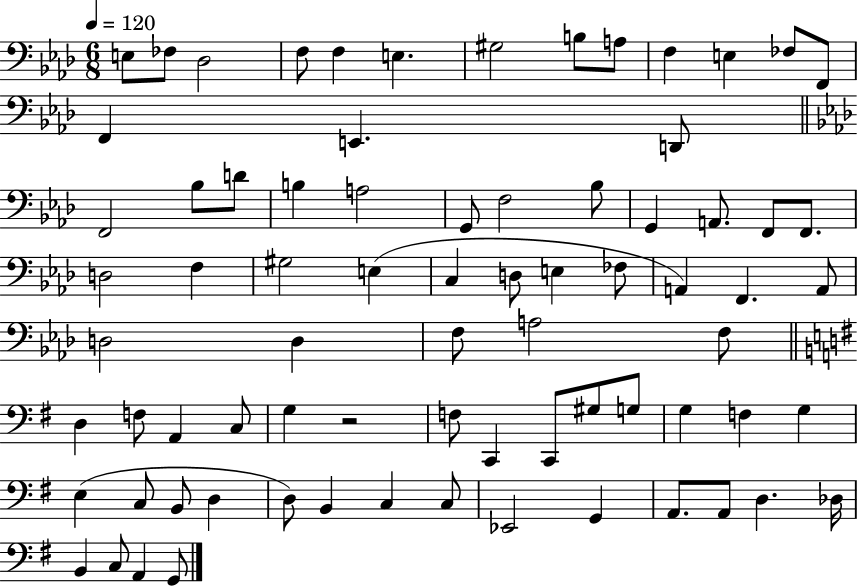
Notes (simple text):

E3/e Fb3/e Db3/h F3/e F3/q E3/q. G#3/h B3/e A3/e F3/q E3/q Fb3/e F2/e F2/q E2/q. D2/e F2/h Bb3/e D4/e B3/q A3/h G2/e F3/h Bb3/e G2/q A2/e. F2/e F2/e. D3/h F3/q G#3/h E3/q C3/q D3/e E3/q Fb3/e A2/q F2/q. A2/e D3/h D3/q F3/e A3/h F3/e D3/q F3/e A2/q C3/e G3/q R/h F3/e C2/q C2/e G#3/e G3/e G3/q F3/q G3/q E3/q C3/e B2/e D3/q D3/e B2/q C3/q C3/e Eb2/h G2/q A2/e. A2/e D3/q. Db3/s B2/q C3/e A2/q G2/e